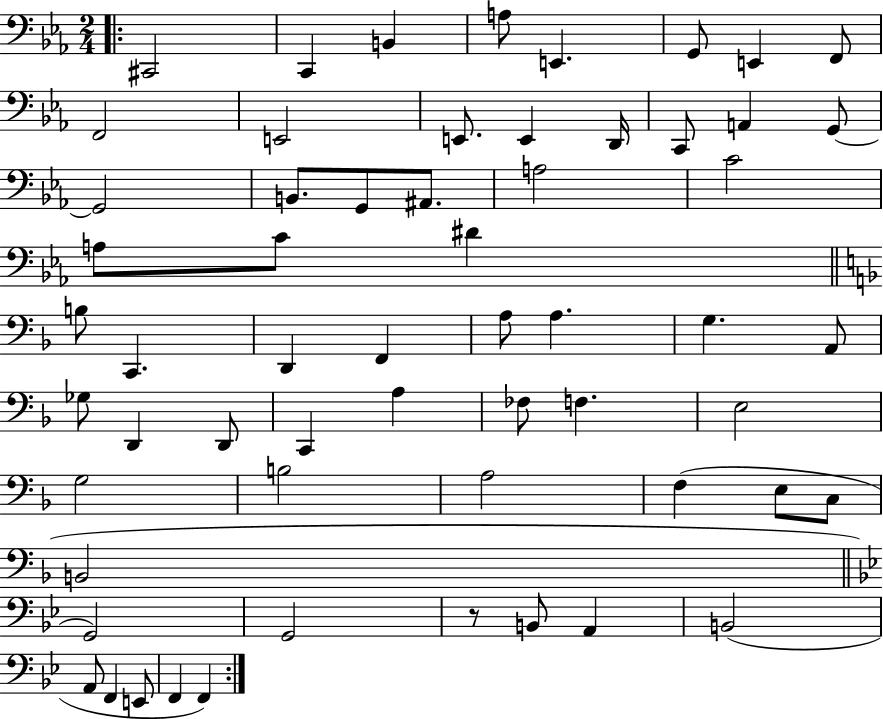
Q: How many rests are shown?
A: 1